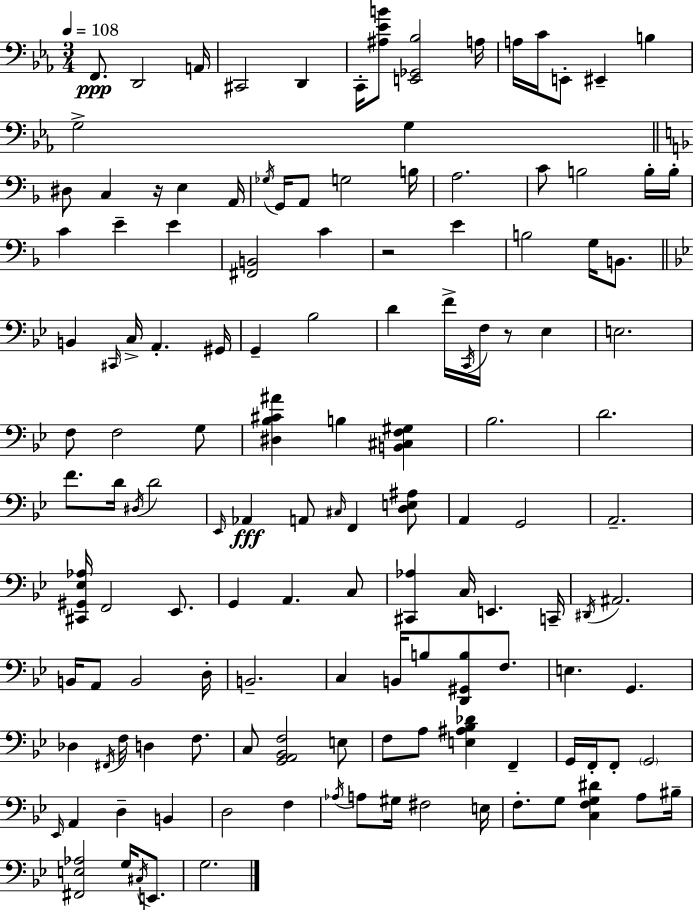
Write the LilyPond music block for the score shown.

{
  \clef bass
  \numericTimeSignature
  \time 3/4
  \key c \minor
  \tempo 4 = 108
  f,8.\ppp d,2 a,16 | cis,2 d,4 | c,16-. <ais ees' b'>8 <e, ges, bes>2 a16 | a16 c'16 e,8-. eis,4-- b4 | \break g2-> g4 | \bar "||" \break \key f \major dis8 c4 r16 e4 a,16 | \acciaccatura { ges16 } g,16 a,8 g2 b16 | a2. | c'8 b2 b16-. b16-. | \break c'4 e'4-- e'4 | <fis, b,>2 c'4 | r2 e'4 | b2 g16 b,8. | \break \bar "||" \break \key bes \major b,4 \grace { cis,16 } c16-> a,4.-. gis,16 | g,4-- bes2 | d'4 f'16-> \acciaccatura { c,16 } f16 r8 ees4 | e2. | \break f8 f2 g8 | <dis bes cis' ais'>4 b4 <b, cis f gis>4 | bes2. | d'2. | \break f'8. d'16 \acciaccatura { dis16 } d'2 | \grace { ees,16 } aes,4\fff a,8 \grace { cis16 } f,4 <d e ais>8 | a,4 g,2 | a,2.-- | \break <cis, gis, ees aes>16 f,2 ees,8. | g,4 a,4. c8 | <cis, aes>4 c16 e,4. c,16-- | \acciaccatura { dis,16 } ais,2. | \break b,16 a,8 b,2 d16-. | b,2.-- | c4 b,16 b8 <d, gis, b>8 f8. | e4. g,4. | \break des4 \acciaccatura { fis,16 } f16 d4 f8. | c8 <g, a, bes, f>2 e8 | f8 a8 <e ais bes des'>4 f,4-- | g,16 f,16-. f,8-. \parenthesize g,2 | \break \grace { ees,16 } a,4 d4-- b,4 | d2 f4 | \acciaccatura { aes16 } a8 gis16 fis2 e16 | f8.-. g8 <c f g dis'>4 a8 bis16-- | \break <fis, e aes>2 g16 \acciaccatura { cis16 } e,8. | g2. | \bar "|."
}